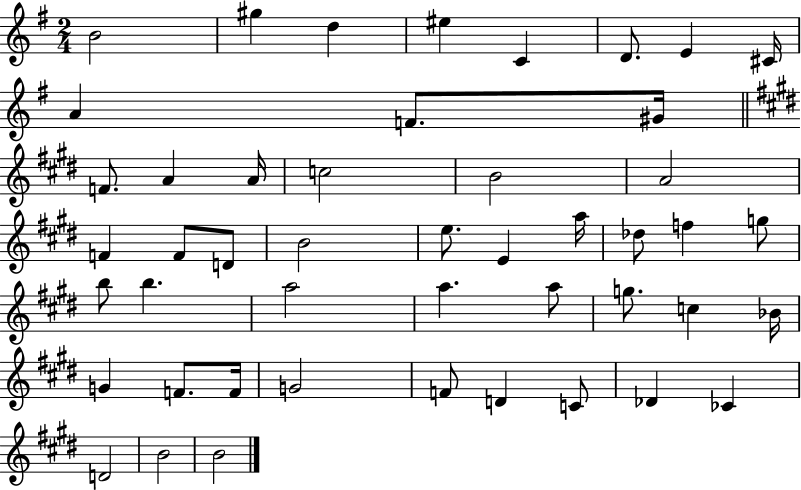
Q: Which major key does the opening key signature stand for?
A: G major